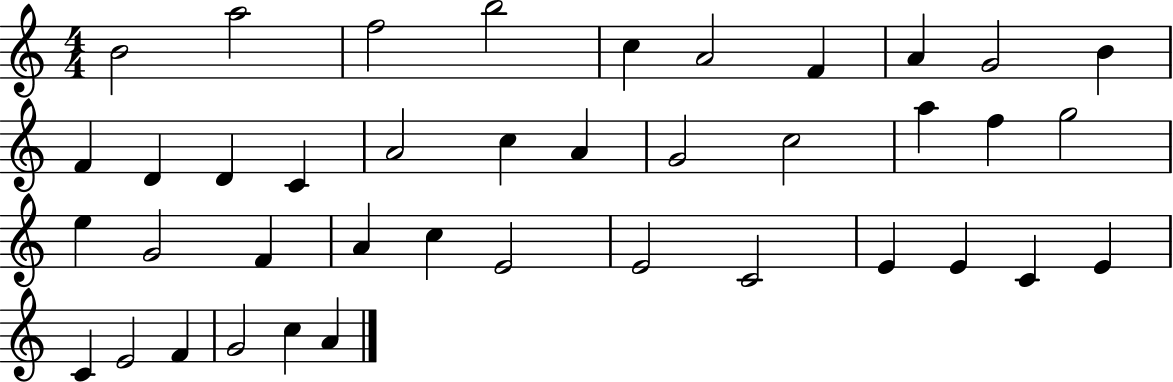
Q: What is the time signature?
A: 4/4